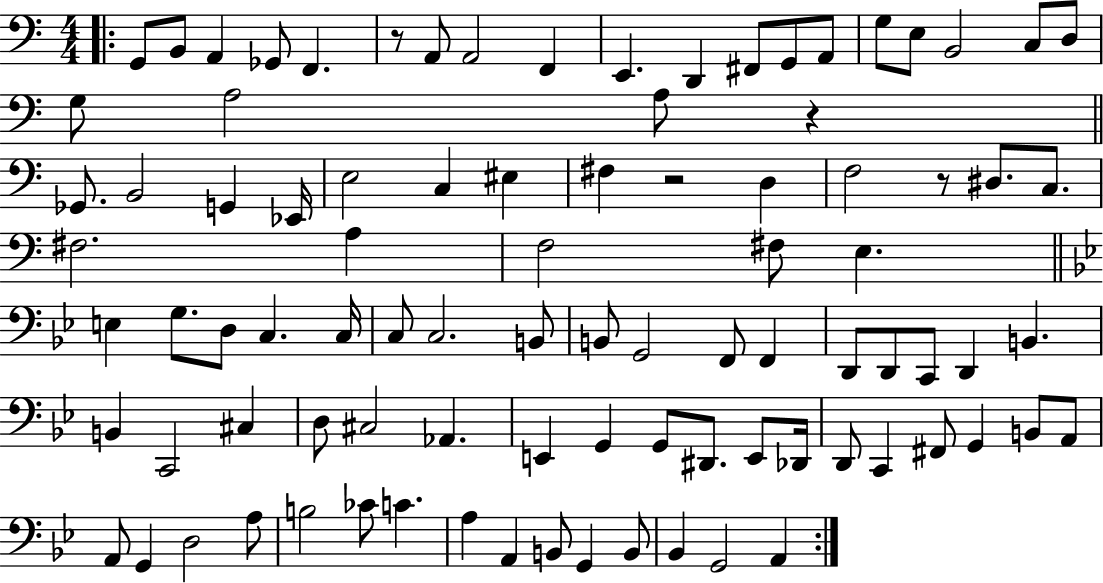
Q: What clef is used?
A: bass